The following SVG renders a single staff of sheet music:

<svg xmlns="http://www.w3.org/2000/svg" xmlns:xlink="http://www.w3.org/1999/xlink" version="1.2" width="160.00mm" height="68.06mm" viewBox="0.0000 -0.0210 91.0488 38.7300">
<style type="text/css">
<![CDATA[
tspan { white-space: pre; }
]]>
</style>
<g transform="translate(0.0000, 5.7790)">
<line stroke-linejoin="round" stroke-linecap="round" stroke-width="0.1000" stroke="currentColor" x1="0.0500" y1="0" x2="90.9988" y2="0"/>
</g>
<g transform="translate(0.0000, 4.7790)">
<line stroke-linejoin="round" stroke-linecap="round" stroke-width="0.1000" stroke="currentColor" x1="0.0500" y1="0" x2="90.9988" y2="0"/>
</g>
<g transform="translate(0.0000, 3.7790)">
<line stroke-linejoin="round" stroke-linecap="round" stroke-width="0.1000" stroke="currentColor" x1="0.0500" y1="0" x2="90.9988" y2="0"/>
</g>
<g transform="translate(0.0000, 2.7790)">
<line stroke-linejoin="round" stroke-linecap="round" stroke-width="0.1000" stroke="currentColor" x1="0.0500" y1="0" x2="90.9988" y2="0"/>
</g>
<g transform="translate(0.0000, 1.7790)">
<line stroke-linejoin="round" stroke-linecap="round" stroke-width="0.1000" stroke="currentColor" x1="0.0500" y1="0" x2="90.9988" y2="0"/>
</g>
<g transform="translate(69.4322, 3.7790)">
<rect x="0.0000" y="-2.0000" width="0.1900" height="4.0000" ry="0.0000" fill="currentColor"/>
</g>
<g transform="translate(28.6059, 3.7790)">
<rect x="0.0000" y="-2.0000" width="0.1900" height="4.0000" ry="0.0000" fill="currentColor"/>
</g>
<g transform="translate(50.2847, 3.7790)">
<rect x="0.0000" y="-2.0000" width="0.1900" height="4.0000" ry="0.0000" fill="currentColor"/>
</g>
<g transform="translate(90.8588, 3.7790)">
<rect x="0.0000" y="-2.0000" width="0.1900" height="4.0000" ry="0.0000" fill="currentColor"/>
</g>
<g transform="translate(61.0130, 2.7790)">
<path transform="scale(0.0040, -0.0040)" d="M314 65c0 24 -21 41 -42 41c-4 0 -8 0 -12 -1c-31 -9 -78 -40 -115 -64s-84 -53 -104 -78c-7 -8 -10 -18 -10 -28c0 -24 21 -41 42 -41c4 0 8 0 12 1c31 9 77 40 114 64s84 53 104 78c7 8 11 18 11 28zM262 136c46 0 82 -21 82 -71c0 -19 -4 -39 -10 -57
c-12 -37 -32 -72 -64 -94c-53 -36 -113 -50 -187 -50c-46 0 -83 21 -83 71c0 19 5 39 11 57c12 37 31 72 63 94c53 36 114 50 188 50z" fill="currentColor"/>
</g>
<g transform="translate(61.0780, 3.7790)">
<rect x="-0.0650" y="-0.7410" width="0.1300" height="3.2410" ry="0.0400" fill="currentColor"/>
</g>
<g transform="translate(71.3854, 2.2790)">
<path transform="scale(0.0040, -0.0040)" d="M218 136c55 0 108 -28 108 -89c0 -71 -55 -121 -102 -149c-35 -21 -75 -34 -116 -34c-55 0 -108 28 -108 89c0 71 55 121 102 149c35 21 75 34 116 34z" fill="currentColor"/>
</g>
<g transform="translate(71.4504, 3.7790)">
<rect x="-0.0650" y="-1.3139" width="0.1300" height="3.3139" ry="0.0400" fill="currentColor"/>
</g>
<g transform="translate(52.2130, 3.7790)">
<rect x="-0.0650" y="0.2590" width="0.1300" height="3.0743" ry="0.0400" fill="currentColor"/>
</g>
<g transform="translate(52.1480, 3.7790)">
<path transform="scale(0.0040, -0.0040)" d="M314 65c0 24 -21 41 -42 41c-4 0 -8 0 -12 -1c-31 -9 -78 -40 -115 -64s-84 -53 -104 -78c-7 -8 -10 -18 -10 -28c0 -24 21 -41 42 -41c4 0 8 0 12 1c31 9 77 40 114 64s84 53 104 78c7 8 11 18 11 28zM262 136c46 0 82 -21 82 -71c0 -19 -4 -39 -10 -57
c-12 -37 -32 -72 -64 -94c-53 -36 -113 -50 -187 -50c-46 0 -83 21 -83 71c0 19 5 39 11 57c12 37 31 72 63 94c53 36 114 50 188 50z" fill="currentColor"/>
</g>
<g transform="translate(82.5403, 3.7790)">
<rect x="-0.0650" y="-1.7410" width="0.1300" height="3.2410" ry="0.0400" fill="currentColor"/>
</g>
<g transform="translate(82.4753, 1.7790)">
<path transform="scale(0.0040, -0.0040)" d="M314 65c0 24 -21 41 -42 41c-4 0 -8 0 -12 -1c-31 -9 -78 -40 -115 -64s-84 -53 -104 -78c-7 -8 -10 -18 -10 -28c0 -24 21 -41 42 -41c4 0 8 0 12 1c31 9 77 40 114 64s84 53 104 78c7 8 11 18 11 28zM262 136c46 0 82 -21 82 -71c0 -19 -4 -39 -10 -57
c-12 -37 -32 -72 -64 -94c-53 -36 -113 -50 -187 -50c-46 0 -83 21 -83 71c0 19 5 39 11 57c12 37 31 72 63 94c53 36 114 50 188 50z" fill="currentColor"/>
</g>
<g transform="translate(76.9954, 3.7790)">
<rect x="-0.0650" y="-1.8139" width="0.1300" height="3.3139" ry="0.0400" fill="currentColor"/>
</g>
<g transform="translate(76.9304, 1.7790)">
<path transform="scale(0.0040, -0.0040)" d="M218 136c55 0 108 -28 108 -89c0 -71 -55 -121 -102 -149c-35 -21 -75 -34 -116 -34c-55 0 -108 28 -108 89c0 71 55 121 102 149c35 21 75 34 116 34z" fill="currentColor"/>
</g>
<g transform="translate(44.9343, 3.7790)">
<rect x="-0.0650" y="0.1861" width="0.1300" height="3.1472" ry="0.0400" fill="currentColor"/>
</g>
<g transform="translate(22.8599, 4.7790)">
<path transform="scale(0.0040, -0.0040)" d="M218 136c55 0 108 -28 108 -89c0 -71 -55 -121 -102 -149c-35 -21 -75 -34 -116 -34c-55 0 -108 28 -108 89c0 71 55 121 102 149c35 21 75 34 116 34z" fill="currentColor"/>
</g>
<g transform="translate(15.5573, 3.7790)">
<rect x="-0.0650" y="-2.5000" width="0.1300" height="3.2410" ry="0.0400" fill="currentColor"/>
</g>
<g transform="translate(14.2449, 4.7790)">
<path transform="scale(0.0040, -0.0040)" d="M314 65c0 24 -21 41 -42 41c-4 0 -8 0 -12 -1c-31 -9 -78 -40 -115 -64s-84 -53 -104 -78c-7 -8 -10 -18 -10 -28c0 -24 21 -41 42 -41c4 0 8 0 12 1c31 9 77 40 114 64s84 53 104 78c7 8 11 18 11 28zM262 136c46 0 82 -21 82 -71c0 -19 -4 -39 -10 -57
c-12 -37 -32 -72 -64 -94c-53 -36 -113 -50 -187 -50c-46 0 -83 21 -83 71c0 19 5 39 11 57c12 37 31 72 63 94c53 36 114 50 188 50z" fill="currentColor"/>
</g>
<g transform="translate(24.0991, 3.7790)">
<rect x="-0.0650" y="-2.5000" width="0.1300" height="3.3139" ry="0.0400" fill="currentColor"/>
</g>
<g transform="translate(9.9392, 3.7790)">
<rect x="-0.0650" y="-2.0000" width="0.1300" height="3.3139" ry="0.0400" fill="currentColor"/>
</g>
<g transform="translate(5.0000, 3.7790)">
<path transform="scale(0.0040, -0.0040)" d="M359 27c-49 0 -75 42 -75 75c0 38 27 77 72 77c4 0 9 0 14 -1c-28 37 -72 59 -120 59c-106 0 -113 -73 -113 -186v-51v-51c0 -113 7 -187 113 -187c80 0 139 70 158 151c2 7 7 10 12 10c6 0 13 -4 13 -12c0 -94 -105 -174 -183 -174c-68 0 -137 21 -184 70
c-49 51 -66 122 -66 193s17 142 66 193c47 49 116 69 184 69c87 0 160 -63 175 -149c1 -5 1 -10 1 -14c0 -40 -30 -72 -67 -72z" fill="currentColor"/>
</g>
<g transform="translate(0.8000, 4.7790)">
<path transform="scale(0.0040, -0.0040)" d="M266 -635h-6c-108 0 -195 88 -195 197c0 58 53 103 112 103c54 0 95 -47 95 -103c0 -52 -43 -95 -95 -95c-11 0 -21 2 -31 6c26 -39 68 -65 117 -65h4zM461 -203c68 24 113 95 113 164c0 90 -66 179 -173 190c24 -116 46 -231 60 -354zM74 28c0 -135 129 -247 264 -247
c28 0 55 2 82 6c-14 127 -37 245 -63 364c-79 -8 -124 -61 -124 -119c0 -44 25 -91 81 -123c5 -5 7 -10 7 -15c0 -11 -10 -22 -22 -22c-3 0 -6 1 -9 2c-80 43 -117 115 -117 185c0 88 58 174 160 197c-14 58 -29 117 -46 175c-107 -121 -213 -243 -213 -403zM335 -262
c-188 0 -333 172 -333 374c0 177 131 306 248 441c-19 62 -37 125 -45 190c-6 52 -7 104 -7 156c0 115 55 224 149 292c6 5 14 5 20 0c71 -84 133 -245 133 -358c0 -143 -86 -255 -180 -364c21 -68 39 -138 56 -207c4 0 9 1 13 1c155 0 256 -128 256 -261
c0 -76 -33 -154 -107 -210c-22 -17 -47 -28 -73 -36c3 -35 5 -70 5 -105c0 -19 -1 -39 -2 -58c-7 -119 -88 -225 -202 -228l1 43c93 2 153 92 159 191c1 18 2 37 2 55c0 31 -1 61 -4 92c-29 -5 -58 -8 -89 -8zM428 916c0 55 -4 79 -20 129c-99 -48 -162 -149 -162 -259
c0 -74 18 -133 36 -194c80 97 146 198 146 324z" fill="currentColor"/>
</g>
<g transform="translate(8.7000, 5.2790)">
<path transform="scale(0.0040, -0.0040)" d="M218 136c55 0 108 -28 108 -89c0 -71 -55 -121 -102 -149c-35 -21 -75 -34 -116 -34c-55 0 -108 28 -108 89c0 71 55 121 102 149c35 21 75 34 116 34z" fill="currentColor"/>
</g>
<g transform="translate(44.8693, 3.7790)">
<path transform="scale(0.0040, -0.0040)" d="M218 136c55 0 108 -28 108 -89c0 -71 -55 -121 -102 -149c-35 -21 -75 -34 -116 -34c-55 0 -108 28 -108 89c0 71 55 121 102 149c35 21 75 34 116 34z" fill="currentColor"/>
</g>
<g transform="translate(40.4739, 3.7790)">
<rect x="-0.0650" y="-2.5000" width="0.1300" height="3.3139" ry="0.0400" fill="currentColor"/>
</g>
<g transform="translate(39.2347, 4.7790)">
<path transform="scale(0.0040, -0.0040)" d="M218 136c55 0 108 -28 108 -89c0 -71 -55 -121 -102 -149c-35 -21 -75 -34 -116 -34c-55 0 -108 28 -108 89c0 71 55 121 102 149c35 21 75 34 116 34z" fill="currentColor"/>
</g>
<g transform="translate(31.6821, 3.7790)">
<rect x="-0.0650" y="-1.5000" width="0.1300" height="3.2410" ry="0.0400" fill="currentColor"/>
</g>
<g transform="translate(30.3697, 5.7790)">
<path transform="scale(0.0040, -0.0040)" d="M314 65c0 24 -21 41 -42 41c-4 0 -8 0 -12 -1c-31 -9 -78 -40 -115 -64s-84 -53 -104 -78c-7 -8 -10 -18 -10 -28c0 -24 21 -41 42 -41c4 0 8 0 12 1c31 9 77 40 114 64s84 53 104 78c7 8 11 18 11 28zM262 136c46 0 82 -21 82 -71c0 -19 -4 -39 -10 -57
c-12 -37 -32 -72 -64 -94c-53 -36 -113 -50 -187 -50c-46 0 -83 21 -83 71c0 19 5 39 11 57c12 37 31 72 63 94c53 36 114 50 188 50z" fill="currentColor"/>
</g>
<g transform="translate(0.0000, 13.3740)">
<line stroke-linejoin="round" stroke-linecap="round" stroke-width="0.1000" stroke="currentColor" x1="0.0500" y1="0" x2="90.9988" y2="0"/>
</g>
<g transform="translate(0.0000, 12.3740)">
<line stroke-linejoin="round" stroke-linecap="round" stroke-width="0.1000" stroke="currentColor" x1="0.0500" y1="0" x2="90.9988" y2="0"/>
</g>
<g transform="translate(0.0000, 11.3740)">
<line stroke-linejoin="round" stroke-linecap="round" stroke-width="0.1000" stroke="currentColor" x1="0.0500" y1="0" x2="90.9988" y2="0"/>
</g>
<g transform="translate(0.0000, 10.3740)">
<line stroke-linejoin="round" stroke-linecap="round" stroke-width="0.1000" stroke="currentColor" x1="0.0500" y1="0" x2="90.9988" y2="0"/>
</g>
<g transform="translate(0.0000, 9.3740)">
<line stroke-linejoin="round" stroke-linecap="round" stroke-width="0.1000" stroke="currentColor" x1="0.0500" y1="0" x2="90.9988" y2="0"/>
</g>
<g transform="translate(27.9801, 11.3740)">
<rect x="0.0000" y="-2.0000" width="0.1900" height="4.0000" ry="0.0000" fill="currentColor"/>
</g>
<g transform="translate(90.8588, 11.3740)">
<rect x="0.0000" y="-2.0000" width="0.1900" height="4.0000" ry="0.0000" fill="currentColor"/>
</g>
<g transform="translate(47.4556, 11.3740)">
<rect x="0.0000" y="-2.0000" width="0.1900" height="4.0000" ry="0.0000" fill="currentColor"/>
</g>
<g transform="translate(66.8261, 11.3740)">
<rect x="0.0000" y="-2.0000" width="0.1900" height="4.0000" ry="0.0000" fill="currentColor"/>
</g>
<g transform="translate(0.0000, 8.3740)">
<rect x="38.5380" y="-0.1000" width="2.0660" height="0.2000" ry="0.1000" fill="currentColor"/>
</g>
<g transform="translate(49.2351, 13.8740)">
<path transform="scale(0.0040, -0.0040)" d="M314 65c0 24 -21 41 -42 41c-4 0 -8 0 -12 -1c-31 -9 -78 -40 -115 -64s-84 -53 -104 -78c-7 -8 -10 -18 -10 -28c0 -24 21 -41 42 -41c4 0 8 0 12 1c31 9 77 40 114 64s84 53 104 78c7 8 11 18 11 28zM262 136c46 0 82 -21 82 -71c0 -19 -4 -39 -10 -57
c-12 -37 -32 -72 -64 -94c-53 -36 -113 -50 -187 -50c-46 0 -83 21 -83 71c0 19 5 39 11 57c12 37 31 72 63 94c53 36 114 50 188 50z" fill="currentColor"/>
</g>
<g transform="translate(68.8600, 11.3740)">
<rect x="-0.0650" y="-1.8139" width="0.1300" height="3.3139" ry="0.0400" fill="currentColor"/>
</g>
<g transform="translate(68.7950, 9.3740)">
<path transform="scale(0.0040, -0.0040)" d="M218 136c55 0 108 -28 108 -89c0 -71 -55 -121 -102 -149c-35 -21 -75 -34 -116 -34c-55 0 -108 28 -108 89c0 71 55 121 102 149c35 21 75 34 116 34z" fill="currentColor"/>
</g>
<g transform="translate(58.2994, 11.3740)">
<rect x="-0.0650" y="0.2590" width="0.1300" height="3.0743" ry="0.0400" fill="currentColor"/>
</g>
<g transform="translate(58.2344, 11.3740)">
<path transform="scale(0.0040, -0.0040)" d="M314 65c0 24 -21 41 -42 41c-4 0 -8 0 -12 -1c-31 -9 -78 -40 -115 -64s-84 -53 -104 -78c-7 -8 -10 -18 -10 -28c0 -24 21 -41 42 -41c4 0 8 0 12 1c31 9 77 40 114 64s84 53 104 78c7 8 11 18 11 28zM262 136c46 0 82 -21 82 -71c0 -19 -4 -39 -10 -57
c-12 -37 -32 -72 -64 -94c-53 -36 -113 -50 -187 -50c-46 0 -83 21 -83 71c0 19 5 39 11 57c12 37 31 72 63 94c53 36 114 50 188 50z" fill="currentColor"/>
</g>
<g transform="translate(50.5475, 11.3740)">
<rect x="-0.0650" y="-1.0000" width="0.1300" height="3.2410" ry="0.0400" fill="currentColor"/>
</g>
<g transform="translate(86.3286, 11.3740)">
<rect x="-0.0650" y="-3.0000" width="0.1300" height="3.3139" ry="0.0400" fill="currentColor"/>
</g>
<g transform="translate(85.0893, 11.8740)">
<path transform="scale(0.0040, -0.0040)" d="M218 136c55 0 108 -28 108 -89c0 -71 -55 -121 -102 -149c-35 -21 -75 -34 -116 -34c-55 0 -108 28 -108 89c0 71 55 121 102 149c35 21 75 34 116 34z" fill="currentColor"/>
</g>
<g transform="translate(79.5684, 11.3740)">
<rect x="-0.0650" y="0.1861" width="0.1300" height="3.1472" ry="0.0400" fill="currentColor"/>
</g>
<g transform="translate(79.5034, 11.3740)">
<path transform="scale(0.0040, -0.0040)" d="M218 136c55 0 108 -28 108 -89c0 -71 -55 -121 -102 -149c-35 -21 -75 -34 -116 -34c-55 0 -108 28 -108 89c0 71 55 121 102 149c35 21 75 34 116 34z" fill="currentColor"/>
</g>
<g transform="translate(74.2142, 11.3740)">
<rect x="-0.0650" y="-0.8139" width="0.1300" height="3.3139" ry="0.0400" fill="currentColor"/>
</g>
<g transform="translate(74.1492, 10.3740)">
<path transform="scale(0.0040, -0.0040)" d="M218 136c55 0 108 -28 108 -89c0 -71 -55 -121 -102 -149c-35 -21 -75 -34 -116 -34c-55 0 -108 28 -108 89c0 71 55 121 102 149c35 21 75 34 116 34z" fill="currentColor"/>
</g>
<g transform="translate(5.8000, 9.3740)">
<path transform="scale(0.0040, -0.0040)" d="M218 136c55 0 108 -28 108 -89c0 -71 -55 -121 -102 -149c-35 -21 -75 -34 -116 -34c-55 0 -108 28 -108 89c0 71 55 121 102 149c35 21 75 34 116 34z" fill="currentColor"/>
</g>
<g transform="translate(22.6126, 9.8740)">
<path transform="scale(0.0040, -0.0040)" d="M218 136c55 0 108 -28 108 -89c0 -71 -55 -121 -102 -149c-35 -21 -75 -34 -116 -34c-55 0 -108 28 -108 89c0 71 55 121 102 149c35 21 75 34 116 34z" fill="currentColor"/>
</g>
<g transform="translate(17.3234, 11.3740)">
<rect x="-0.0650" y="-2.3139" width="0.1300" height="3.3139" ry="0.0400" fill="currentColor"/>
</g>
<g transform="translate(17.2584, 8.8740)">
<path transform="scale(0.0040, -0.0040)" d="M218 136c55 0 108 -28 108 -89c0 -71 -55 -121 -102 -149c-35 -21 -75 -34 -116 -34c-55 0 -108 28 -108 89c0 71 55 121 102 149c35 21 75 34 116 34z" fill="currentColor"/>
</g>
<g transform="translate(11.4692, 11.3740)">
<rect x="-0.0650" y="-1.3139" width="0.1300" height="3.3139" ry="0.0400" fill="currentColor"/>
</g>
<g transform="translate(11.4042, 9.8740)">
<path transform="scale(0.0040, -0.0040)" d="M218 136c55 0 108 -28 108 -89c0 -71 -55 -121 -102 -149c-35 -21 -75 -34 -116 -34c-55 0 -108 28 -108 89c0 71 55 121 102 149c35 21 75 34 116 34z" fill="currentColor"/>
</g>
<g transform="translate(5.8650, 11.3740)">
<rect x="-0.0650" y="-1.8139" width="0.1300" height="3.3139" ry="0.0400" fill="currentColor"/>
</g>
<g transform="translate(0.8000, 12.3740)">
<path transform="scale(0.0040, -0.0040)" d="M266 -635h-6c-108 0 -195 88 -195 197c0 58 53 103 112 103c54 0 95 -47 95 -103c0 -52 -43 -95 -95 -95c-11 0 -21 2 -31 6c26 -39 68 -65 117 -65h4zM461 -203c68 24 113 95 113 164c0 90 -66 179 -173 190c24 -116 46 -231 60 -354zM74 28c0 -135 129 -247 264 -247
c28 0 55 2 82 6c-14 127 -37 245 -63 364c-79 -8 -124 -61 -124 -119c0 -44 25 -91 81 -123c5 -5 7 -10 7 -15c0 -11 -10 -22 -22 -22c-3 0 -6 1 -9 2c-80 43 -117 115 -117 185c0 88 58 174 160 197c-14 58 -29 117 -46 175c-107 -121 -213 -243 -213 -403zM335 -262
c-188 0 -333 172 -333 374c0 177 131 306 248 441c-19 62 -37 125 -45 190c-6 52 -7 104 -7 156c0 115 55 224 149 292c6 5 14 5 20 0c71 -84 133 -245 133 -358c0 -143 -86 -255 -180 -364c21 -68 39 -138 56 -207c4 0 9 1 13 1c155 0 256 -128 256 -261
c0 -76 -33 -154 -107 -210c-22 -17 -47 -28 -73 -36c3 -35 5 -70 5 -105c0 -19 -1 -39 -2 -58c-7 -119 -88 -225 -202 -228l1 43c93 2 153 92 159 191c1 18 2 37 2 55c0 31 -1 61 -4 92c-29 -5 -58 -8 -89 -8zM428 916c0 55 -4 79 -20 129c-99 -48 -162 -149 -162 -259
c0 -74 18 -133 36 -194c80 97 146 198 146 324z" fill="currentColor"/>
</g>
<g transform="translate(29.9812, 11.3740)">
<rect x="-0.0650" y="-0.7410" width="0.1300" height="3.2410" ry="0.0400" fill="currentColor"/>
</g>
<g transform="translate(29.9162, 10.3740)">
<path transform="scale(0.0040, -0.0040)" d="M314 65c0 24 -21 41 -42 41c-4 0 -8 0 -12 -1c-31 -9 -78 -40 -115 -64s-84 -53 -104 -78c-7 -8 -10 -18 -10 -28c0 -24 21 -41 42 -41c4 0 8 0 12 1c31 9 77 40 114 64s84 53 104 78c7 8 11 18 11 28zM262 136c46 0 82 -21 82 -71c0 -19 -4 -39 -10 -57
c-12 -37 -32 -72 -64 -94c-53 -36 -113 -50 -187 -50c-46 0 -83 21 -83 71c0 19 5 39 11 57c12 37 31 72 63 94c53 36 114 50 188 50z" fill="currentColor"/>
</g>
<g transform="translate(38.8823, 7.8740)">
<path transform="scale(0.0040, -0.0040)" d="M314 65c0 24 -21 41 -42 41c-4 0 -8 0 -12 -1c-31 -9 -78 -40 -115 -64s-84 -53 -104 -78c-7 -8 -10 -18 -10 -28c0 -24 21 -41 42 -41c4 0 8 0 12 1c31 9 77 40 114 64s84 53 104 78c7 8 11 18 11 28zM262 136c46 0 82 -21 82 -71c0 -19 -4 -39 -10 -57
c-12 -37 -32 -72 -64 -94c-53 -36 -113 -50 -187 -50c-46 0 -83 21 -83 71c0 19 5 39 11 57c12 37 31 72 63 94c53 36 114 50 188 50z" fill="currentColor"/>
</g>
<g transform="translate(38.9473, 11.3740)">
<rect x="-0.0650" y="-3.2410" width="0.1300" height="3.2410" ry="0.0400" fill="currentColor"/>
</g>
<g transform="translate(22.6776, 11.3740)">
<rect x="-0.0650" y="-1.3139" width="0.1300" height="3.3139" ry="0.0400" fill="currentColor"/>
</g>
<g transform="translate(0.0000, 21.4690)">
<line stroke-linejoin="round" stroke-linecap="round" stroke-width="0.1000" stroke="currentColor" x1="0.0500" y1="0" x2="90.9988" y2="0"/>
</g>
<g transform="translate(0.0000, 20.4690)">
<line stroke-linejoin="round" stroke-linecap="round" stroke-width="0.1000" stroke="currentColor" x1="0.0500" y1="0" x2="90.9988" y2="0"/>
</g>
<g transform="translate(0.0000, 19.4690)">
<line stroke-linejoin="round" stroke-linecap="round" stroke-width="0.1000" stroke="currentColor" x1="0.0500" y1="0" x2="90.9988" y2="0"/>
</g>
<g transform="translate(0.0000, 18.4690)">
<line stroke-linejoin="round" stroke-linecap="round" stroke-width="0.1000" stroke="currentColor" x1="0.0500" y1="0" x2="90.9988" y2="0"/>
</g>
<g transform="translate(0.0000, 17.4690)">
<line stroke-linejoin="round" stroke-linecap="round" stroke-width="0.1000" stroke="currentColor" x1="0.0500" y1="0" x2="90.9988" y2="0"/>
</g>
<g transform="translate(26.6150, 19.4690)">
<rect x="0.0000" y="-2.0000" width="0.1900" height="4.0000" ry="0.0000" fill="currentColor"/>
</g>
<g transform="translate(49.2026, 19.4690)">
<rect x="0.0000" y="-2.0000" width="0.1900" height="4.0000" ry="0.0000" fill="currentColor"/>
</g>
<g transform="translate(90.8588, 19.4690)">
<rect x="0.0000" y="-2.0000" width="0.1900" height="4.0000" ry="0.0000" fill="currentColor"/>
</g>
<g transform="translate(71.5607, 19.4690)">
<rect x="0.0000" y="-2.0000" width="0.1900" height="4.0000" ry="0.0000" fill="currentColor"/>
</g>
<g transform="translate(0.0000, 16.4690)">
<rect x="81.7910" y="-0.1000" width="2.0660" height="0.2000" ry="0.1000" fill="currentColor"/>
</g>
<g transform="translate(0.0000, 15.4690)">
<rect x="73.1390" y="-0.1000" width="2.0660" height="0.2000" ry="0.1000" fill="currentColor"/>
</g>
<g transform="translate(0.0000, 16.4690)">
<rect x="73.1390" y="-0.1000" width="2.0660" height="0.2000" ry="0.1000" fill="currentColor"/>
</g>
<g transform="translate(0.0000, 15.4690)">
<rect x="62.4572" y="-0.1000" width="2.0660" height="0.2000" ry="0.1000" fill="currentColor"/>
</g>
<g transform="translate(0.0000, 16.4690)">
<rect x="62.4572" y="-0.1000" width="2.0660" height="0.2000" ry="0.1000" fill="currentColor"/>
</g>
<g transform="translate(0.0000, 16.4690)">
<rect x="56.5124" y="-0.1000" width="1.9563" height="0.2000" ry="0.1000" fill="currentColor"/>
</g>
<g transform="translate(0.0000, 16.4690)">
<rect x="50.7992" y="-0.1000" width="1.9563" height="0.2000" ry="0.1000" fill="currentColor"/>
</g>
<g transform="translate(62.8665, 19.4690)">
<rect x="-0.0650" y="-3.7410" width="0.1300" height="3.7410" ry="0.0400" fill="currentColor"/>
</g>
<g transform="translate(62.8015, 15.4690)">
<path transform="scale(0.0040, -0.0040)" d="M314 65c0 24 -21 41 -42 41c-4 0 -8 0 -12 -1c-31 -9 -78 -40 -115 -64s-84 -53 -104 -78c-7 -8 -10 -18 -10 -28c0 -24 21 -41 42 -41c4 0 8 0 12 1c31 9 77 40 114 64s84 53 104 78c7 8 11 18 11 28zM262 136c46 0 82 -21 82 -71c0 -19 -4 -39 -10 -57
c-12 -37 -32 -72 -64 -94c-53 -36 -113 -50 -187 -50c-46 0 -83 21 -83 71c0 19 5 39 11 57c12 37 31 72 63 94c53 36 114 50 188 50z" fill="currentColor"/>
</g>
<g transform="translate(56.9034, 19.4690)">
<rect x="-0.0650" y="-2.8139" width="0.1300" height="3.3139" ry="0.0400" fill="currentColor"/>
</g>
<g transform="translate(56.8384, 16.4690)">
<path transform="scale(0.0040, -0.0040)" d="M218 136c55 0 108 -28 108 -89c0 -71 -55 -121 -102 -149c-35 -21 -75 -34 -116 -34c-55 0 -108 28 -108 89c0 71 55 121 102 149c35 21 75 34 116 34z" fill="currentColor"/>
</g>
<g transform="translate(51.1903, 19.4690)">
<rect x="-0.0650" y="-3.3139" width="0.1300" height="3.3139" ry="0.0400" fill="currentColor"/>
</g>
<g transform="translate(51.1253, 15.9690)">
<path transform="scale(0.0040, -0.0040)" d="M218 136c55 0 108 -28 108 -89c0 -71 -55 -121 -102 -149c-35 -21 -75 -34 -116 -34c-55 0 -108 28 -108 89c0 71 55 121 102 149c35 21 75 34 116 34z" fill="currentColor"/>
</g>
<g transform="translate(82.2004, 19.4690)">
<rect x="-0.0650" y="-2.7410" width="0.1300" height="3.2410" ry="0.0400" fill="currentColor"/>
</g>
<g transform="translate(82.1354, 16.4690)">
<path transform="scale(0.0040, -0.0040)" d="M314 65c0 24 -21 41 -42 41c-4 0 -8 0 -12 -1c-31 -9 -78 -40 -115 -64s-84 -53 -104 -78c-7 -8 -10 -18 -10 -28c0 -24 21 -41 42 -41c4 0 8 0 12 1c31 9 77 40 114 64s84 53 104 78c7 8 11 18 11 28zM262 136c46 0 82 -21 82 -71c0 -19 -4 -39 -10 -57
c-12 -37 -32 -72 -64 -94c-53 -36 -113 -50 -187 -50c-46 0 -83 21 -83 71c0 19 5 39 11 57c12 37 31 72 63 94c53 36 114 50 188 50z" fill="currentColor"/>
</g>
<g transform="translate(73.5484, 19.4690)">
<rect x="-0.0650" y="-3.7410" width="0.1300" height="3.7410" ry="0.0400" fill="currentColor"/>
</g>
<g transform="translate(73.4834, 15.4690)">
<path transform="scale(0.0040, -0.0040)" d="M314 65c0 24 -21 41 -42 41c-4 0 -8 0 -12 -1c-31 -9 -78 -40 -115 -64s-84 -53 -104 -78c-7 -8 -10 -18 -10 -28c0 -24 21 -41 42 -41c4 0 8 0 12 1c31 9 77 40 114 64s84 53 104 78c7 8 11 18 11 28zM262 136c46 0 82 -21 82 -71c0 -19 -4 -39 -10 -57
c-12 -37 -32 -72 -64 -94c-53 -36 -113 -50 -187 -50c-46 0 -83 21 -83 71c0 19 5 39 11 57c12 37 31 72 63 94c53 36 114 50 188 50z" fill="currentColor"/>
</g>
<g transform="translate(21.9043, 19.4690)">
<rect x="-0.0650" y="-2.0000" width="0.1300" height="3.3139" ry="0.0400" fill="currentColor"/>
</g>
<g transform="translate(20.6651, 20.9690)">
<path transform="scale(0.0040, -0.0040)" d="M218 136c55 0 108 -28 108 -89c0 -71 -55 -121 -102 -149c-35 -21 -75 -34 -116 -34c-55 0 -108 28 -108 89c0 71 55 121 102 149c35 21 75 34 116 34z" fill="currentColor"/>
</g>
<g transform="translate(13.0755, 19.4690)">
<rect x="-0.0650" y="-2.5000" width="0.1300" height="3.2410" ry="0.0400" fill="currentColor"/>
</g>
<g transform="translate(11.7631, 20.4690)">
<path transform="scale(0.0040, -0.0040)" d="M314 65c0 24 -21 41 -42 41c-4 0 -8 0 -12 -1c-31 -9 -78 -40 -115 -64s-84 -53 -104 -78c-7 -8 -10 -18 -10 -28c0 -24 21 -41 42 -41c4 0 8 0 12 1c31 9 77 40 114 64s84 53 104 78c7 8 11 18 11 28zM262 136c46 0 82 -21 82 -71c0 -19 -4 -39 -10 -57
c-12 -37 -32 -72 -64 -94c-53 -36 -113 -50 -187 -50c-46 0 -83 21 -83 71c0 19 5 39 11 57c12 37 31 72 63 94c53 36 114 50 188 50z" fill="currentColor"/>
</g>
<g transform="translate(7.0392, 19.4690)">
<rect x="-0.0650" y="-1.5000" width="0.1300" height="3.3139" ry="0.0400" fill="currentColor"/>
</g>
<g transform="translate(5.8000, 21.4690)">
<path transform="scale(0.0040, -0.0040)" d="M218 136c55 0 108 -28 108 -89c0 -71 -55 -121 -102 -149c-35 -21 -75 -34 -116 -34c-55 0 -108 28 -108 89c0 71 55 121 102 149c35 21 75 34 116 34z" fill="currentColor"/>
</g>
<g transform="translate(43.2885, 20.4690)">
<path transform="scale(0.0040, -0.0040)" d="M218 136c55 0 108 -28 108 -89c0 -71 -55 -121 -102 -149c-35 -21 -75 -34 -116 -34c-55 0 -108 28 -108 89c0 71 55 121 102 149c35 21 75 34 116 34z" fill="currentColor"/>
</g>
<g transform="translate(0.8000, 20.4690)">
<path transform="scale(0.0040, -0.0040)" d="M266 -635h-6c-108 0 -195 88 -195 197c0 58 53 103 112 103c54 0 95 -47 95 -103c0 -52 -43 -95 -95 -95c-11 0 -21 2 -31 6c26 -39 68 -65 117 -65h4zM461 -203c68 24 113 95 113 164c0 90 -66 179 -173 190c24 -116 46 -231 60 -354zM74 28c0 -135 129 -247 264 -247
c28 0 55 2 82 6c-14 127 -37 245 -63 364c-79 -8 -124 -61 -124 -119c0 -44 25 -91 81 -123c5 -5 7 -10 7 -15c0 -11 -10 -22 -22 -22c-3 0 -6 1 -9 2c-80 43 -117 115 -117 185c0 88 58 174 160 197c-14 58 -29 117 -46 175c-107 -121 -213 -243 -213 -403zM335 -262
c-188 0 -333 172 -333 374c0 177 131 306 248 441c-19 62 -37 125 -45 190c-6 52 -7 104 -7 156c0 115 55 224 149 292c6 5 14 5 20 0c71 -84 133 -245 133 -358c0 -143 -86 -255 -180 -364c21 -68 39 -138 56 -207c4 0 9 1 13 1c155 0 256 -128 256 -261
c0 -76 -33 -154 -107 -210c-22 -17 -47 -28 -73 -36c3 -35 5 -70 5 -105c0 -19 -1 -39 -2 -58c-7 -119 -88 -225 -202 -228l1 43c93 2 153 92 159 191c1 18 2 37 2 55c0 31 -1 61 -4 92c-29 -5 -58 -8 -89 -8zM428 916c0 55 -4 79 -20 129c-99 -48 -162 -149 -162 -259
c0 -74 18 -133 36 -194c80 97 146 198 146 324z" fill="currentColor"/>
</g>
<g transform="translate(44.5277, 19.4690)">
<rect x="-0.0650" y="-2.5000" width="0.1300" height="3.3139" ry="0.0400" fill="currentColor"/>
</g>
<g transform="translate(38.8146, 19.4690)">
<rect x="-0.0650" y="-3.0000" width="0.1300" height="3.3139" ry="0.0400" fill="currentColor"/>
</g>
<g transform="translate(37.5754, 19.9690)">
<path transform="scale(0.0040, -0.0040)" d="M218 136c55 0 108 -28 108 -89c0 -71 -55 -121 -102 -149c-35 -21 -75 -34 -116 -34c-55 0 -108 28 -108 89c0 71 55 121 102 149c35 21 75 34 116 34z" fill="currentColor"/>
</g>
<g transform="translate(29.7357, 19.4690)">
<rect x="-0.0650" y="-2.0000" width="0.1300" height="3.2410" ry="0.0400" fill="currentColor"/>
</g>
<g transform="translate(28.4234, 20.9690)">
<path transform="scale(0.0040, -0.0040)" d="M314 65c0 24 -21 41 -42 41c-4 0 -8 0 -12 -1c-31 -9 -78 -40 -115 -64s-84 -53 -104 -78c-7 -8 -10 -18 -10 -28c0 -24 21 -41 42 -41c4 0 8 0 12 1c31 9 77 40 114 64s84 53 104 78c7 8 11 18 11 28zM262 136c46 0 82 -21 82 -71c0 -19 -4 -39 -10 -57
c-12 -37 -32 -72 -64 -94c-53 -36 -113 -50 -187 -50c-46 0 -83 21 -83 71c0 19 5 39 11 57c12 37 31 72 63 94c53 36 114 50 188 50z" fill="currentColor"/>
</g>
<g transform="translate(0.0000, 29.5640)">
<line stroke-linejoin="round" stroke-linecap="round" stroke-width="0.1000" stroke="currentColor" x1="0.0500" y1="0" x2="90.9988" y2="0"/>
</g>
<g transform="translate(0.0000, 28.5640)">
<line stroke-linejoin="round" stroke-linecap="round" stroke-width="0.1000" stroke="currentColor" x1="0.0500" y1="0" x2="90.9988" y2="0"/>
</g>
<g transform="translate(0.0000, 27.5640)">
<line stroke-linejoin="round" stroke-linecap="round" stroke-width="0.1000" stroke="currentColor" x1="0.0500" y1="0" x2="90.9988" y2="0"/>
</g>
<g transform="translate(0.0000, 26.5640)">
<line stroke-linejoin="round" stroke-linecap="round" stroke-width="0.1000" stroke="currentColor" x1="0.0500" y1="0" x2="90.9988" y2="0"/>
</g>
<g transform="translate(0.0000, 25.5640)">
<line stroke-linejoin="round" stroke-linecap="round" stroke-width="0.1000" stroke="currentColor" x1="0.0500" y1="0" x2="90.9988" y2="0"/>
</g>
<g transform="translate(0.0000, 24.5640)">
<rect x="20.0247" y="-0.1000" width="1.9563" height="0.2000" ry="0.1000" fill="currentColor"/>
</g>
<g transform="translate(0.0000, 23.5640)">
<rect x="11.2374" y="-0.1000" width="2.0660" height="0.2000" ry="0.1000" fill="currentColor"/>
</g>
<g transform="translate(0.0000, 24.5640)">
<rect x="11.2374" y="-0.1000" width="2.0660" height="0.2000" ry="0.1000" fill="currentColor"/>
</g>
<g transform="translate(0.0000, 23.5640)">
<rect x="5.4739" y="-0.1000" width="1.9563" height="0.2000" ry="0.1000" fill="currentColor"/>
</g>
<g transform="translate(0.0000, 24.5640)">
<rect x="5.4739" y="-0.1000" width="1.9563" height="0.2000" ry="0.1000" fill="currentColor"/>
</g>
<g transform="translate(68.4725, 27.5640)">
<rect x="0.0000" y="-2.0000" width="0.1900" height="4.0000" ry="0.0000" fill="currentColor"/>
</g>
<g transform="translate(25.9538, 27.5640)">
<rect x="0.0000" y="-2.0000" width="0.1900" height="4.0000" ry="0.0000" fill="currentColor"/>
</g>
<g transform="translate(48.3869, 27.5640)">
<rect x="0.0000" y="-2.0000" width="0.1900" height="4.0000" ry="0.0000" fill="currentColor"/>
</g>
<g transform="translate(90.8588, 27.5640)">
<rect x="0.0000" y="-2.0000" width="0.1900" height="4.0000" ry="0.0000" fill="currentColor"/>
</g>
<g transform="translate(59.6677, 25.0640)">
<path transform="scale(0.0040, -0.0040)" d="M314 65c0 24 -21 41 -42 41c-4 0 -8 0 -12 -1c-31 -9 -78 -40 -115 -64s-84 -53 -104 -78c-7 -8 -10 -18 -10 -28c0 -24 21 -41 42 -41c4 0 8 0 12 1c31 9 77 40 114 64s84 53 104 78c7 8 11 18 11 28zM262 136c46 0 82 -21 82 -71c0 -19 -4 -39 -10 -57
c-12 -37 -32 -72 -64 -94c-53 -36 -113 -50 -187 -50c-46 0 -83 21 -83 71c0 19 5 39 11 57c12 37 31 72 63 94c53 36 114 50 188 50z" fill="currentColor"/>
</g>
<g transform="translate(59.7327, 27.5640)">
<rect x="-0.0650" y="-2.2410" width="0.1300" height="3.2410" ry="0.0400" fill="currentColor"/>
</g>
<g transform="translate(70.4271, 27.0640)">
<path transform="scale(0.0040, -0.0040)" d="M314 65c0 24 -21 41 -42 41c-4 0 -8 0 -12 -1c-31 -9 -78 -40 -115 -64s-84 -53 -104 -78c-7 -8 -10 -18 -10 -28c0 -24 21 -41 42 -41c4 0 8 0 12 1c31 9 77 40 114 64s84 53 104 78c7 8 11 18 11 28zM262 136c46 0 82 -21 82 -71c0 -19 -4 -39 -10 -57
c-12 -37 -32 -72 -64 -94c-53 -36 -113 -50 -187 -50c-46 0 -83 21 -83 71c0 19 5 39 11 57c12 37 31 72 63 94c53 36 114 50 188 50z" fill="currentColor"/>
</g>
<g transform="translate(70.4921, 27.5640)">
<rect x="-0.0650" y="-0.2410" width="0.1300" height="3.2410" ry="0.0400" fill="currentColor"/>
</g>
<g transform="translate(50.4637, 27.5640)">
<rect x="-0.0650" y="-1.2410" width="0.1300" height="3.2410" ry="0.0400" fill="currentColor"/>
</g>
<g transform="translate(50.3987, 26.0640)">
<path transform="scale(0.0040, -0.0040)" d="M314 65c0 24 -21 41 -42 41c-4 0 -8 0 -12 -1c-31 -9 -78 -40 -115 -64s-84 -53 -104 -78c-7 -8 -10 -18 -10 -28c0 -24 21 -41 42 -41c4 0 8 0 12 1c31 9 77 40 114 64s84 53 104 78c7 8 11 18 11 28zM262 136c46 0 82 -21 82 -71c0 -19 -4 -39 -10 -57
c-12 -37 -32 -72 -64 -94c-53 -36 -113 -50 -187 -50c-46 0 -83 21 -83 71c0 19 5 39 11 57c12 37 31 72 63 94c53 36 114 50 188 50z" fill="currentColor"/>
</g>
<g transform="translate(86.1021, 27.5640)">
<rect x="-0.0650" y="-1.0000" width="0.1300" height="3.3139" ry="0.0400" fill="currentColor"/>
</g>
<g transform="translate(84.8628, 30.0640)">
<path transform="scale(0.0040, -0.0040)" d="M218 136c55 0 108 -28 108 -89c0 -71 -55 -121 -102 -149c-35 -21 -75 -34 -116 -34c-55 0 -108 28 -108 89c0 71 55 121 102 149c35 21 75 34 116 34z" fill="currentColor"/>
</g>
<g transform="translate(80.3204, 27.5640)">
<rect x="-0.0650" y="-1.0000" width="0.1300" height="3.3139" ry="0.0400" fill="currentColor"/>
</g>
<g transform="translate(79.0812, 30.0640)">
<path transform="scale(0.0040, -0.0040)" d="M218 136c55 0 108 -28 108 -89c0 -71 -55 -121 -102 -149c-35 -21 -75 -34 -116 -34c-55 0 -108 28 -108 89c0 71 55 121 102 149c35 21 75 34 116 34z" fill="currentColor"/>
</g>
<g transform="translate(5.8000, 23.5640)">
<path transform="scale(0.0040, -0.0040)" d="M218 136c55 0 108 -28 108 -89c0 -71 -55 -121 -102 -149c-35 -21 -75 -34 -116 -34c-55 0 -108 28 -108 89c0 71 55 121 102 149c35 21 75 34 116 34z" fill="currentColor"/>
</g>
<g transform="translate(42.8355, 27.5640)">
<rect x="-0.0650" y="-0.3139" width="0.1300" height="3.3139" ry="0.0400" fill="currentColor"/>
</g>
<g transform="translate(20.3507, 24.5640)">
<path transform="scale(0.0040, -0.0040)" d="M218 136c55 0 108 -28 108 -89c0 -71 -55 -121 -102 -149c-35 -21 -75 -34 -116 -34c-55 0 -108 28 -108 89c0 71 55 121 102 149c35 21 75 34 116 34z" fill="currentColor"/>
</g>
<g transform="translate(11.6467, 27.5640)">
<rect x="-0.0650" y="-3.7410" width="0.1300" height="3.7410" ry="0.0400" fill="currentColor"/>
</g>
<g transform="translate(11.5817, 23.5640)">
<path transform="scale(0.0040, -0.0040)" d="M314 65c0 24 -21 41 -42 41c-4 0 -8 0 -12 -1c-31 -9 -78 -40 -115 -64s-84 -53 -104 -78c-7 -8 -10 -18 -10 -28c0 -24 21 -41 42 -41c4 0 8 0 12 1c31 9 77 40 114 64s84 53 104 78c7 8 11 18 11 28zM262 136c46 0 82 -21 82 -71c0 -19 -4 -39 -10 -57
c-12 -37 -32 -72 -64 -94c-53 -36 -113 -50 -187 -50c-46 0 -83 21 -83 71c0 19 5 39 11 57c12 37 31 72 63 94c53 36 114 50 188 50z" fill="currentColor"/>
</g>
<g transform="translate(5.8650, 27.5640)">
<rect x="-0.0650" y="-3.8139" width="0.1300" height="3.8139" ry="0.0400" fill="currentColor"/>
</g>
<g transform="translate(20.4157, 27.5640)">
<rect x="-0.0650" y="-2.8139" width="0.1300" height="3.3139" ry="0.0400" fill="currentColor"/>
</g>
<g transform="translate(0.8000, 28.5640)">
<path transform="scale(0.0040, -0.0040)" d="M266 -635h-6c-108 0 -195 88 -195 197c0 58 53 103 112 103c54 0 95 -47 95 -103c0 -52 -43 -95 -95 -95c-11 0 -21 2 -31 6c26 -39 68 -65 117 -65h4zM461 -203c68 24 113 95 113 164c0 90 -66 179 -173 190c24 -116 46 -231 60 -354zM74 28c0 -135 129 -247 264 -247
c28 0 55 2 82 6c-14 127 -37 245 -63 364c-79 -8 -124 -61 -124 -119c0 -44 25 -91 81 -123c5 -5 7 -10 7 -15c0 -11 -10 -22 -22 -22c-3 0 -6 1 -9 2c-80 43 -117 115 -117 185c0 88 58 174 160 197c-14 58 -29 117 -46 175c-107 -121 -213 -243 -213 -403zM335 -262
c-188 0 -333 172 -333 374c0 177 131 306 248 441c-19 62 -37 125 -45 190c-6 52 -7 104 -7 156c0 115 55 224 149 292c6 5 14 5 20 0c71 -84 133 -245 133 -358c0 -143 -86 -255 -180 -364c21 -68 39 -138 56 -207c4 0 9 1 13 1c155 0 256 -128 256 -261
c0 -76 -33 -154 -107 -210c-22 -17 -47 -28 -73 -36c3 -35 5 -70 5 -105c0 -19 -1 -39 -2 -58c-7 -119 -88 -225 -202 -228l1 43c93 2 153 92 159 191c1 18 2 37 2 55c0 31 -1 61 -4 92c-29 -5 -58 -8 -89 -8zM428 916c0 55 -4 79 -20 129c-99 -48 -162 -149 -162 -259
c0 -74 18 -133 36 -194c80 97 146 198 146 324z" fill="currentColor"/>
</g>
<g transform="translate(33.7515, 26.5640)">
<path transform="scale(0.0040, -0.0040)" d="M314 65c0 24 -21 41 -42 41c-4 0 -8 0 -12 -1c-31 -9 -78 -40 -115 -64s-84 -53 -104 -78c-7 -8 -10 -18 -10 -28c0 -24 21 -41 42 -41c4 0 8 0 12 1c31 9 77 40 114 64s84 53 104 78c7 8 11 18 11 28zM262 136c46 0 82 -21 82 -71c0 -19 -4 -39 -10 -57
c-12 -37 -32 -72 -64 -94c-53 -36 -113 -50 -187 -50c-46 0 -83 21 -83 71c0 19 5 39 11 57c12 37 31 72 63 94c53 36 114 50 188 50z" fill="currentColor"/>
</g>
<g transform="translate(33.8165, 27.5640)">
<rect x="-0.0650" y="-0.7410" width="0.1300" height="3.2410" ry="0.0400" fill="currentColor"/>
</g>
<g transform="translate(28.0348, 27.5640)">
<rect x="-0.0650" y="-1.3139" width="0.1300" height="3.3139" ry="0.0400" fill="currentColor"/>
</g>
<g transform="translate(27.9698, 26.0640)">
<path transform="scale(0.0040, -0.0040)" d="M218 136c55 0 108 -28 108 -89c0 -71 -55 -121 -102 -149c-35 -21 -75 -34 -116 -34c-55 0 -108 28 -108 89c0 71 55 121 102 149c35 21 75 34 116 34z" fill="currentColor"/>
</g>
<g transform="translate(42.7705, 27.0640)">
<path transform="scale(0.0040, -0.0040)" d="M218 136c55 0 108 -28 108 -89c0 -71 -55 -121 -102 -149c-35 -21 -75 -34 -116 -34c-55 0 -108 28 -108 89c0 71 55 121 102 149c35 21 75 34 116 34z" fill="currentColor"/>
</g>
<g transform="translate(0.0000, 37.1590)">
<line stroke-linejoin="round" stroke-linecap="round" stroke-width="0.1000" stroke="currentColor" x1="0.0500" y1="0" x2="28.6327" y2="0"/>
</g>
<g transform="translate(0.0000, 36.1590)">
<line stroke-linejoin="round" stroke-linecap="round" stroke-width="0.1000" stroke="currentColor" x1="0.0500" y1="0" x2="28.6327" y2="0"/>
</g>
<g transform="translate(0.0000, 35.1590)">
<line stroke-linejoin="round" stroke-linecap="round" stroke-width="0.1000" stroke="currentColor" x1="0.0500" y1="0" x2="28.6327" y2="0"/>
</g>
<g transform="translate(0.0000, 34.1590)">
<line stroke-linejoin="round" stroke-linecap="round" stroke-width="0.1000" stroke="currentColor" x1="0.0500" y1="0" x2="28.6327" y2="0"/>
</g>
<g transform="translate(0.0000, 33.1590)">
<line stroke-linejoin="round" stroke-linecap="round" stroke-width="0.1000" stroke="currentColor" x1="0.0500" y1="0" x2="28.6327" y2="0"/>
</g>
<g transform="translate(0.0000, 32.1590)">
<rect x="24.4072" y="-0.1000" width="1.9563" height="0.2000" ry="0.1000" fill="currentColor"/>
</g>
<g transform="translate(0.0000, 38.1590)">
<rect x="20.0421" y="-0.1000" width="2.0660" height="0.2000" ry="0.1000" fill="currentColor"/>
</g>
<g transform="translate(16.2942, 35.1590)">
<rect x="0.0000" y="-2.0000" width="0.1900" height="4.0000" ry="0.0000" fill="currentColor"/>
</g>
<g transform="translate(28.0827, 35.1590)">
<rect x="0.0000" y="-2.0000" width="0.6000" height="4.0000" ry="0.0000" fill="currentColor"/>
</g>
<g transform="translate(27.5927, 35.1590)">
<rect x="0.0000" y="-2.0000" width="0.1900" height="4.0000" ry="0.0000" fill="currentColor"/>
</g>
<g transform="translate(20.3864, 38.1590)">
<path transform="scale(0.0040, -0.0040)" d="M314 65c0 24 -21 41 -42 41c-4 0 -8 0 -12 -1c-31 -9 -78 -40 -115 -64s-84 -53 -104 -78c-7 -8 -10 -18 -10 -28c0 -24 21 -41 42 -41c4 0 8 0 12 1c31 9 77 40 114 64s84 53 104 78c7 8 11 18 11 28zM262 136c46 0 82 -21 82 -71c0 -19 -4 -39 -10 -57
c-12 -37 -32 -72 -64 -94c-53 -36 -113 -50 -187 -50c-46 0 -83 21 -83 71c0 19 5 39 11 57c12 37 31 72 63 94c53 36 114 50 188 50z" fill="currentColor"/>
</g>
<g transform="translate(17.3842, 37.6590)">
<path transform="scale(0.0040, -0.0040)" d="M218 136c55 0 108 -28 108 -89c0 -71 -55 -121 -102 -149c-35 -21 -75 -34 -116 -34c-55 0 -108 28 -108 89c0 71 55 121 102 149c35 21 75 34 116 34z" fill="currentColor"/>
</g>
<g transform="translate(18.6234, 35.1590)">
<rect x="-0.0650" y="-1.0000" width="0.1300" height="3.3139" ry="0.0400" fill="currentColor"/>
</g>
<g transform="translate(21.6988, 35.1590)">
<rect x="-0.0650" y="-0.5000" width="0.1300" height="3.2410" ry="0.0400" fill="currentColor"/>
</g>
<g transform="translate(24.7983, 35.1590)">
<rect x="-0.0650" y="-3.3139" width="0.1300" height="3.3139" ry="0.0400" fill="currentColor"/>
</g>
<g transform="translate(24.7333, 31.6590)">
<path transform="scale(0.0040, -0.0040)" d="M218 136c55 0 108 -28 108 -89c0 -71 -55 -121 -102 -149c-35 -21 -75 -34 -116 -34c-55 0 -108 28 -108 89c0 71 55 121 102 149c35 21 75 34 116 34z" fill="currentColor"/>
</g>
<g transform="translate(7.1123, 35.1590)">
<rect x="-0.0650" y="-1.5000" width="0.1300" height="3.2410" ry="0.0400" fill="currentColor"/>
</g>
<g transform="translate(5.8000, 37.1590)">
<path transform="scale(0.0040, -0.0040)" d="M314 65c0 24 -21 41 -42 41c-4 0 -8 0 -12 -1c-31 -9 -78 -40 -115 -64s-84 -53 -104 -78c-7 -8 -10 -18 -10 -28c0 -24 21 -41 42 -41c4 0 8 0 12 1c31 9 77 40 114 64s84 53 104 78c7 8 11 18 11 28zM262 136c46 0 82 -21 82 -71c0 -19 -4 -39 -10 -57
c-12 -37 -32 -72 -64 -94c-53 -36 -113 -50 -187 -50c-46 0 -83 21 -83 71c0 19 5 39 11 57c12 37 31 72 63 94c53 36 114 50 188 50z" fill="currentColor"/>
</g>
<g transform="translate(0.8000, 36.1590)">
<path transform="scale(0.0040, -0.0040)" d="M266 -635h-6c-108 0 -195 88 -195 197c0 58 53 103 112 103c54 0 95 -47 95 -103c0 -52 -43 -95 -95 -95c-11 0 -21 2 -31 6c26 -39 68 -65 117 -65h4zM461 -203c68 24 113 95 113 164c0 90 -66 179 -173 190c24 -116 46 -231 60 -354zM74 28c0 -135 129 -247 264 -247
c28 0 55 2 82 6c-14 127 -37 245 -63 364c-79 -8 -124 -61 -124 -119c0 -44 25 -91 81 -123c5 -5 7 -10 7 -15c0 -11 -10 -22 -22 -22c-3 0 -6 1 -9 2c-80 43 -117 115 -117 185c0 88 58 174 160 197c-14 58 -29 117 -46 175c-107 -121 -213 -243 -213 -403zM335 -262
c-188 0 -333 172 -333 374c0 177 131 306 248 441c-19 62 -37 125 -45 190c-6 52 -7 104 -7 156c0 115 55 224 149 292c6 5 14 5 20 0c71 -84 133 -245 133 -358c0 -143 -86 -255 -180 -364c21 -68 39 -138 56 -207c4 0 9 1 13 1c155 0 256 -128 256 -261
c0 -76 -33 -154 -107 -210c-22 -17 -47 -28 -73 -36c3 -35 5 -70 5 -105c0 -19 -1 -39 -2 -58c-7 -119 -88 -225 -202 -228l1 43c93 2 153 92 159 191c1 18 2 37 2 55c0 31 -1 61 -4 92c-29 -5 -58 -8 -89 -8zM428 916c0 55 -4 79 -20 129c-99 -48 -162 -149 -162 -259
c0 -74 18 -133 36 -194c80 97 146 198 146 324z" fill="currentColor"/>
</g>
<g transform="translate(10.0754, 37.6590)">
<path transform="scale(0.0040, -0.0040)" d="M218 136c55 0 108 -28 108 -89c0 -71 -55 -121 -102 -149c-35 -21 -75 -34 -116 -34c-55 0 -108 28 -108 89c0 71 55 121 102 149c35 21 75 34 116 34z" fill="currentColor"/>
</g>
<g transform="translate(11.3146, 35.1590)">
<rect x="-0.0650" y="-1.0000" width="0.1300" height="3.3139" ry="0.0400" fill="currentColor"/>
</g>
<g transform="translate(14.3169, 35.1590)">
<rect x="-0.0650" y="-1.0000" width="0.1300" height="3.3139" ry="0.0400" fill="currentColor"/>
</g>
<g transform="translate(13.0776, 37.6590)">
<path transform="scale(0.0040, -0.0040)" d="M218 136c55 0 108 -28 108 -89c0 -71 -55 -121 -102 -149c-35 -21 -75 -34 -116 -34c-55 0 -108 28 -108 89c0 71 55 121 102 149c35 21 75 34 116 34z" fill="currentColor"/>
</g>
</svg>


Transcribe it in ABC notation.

X:1
T:
M:C
L:1/8
K:C
F2 G4 G2 | E4 G2 B2 | B4 d4 | e2 f2 f4 |
f2 e2 g2 e2 | d4 b4 | D4 B4 | f2 d2 B2 A2 |
E2 G4 F2 | F4 A2 G2 | b2 a2 c'4 | c'4 a4 |
c'2 c'4 a2 | e2 d4 c2 | e4 g4 | c4 D2 D2 |
E4 D2 D2 | D2 C4 b2 |]